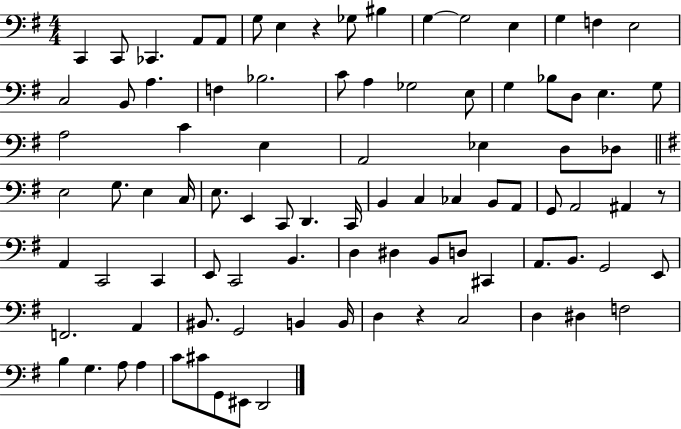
C2/q C2/e Cb2/q. A2/e A2/e G3/e E3/q R/q Gb3/e B#3/q G3/q G3/h E3/q G3/q F3/q E3/h C3/h B2/e A3/q. F3/q Bb3/h. C4/e A3/q Gb3/h E3/e G3/q Bb3/e D3/e E3/q. G3/e A3/h C4/q E3/q A2/h Eb3/q D3/e Db3/e E3/h G3/e. E3/q C3/s E3/e. E2/q C2/e D2/q. C2/s B2/q C3/q Cb3/q B2/e A2/e G2/e A2/h A#2/q R/e A2/q C2/h C2/q E2/e C2/h B2/q. D3/q D#3/q B2/e D3/e C#2/q A2/e. B2/e. G2/h E2/e F2/h. A2/q B#2/e. G2/h B2/q B2/s D3/q R/q C3/h D3/q D#3/q F3/h B3/q G3/q. A3/e A3/q C4/e C#4/e G2/e E#2/e D2/h